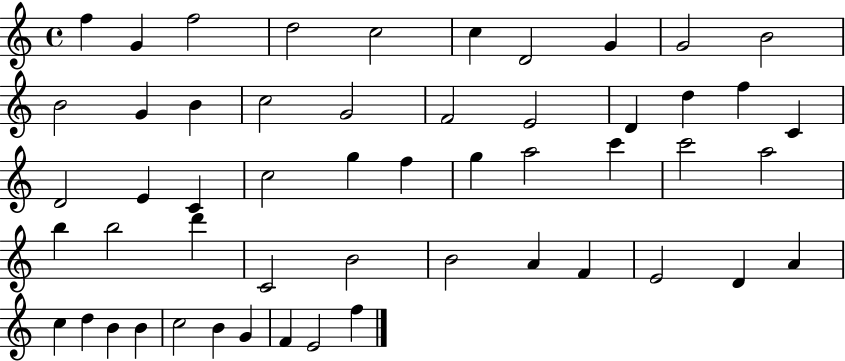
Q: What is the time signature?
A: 4/4